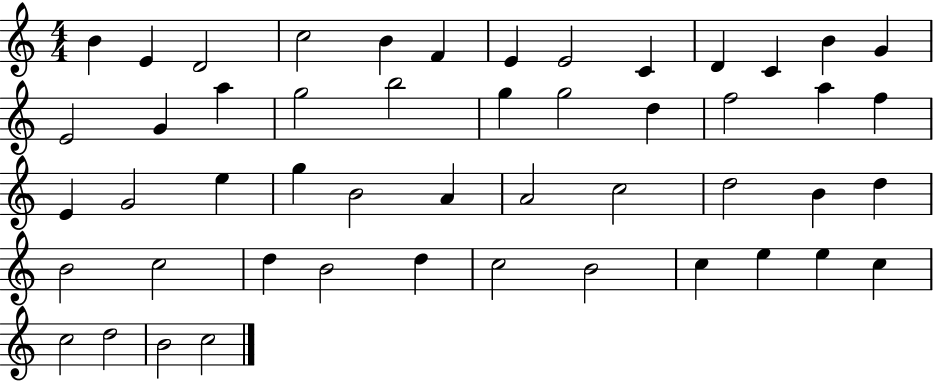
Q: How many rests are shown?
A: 0